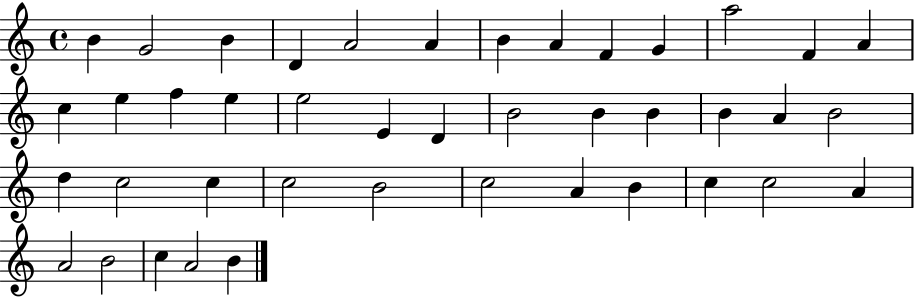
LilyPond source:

{
  \clef treble
  \time 4/4
  \defaultTimeSignature
  \key c \major
  b'4 g'2 b'4 | d'4 a'2 a'4 | b'4 a'4 f'4 g'4 | a''2 f'4 a'4 | \break c''4 e''4 f''4 e''4 | e''2 e'4 d'4 | b'2 b'4 b'4 | b'4 a'4 b'2 | \break d''4 c''2 c''4 | c''2 b'2 | c''2 a'4 b'4 | c''4 c''2 a'4 | \break a'2 b'2 | c''4 a'2 b'4 | \bar "|."
}